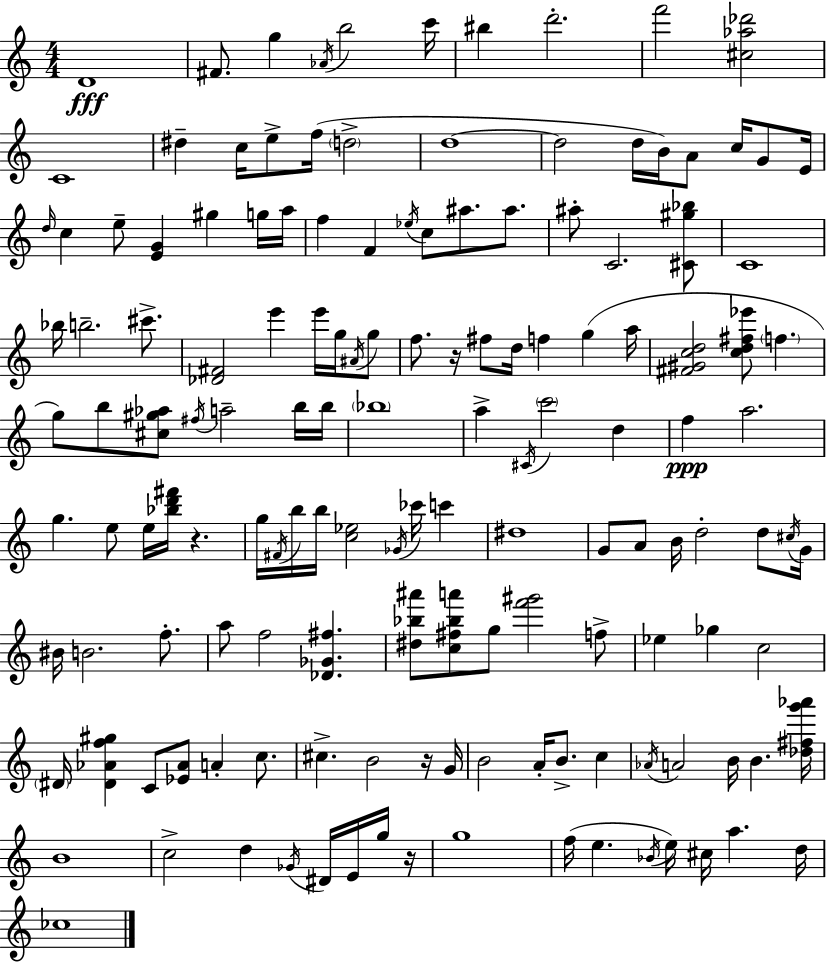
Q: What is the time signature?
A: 4/4